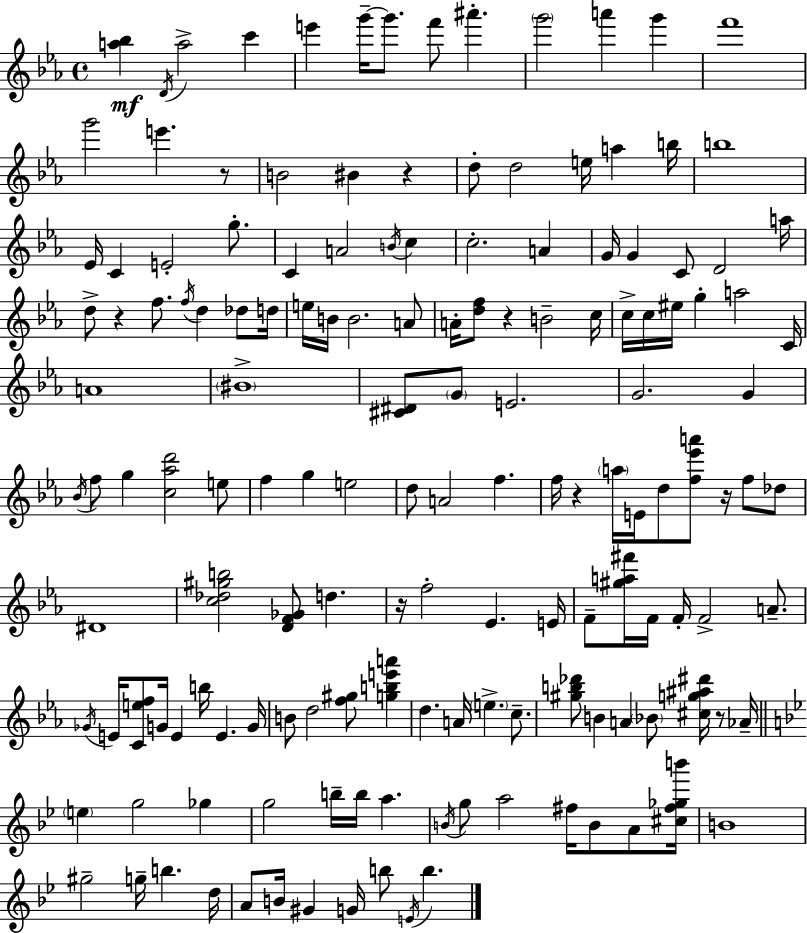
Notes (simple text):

[A5,Bb5]/q {D4/s} A5/h C6/q E6/q G6/s G6/e. F6/e A#6/q. G6/h A6/q G6/q F6/w G6/h E6/q. R/e B4/h B#4/q R/q D5/e D5/h E5/s A5/q B5/s B5/w Eb4/s C4/q E4/h G5/e. C4/q A4/h {B4/s} C5/q C5/h. A4/q G4/s G4/q C4/e D4/h A5/s D5/e R/q F5/e. {F5/s} D5/q Db5/e D5/s E5/s B4/s B4/h. A4/e A4/s [D5,F5]/e R/q B4/h C5/s C5/s C5/s E#5/s G5/q A5/h C4/s A4/w B#4/w [C#4,D#4]/e G4/e E4/h. G4/h. G4/q {Bb4/s} F5/e G5/q [C5,Ab5,D6]/h E5/e F5/q G5/q E5/h D5/e A4/h F5/q. F5/s R/q A5/s E4/s D5/e [F5,Eb6,A6]/e R/s F5/e Db5/e D#4/w [C5,Db5,G#5,B5]/h [D4,F4,Gb4]/e D5/q. R/s F5/h Eb4/q. E4/s F4/e [G#5,A5,F#6]/s F4/s F4/s F4/h A4/e. {Gb4/s} E4/s [C4,E5,F5]/e G4/s E4/q B5/s E4/q. G4/s B4/e D5/h [F5,G#5]/e [G5,B5,E6,A6]/q D5/q. A4/s E5/q. C5/e. [G#5,B5,Db6]/e B4/q A4/q Bb4/e [C#5,G5,A#5,D#6]/s R/e Ab4/s E5/q G5/h Gb5/q G5/h B5/s B5/s A5/q. {B4/s} G5/e A5/h F#5/s B4/e A4/e [C#5,F#5,Gb5,B6]/s B4/w G#5/h G5/s B5/q. D5/s A4/e B4/s G#4/q G4/s B5/e {E4/s} B5/q.